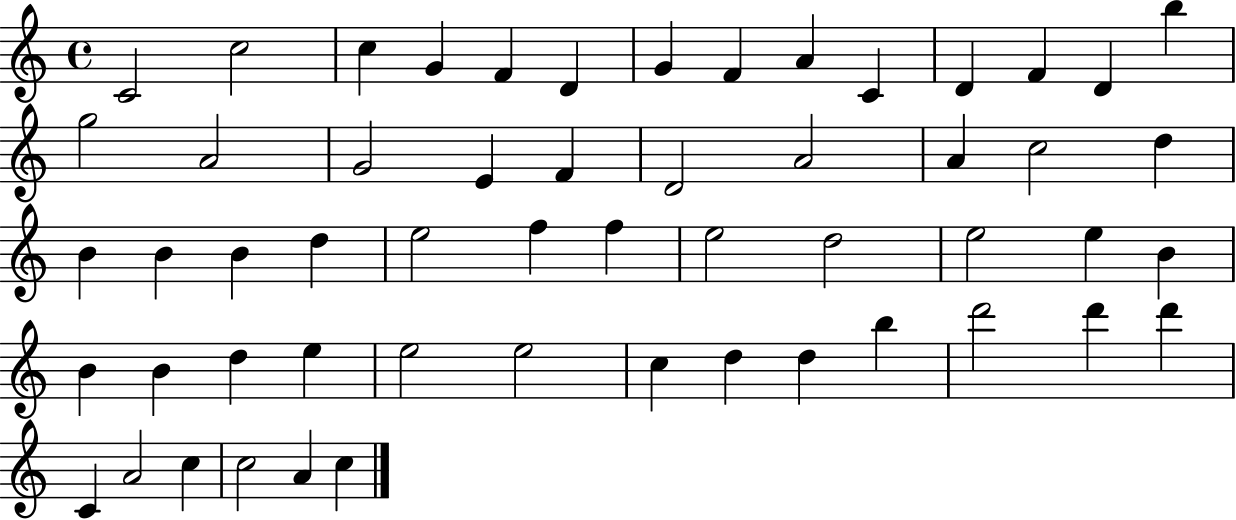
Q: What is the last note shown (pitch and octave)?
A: C5